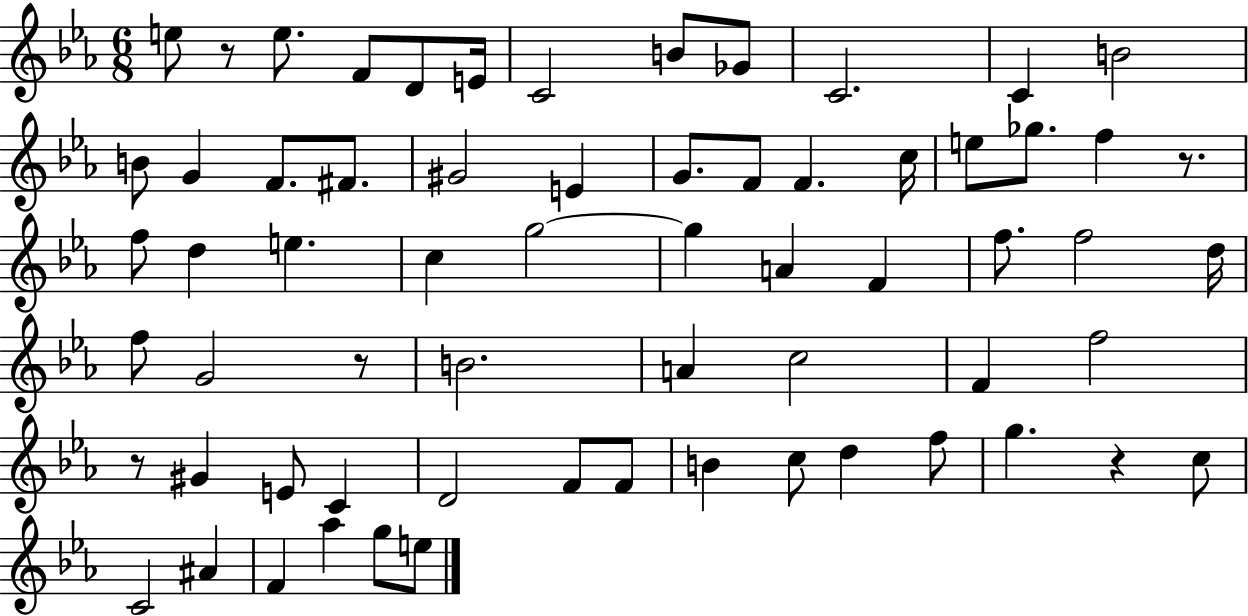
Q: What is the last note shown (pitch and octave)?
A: E5